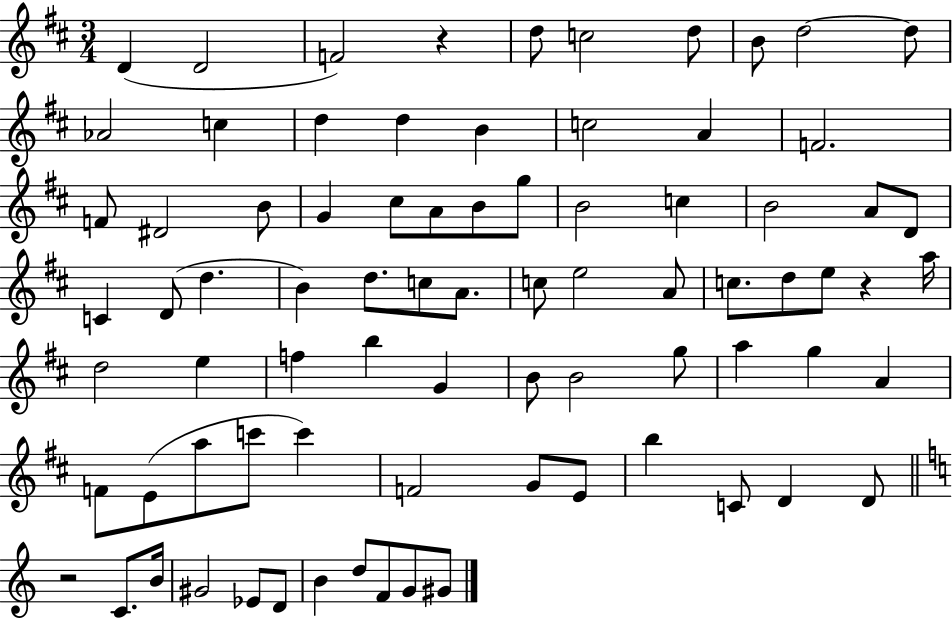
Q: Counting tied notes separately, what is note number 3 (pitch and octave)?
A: F4